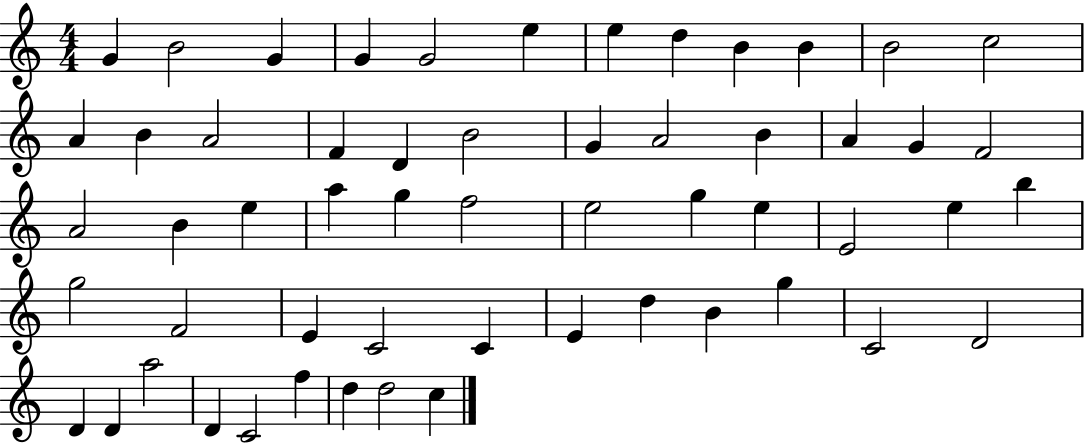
{
  \clef treble
  \numericTimeSignature
  \time 4/4
  \key c \major
  g'4 b'2 g'4 | g'4 g'2 e''4 | e''4 d''4 b'4 b'4 | b'2 c''2 | \break a'4 b'4 a'2 | f'4 d'4 b'2 | g'4 a'2 b'4 | a'4 g'4 f'2 | \break a'2 b'4 e''4 | a''4 g''4 f''2 | e''2 g''4 e''4 | e'2 e''4 b''4 | \break g''2 f'2 | e'4 c'2 c'4 | e'4 d''4 b'4 g''4 | c'2 d'2 | \break d'4 d'4 a''2 | d'4 c'2 f''4 | d''4 d''2 c''4 | \bar "|."
}